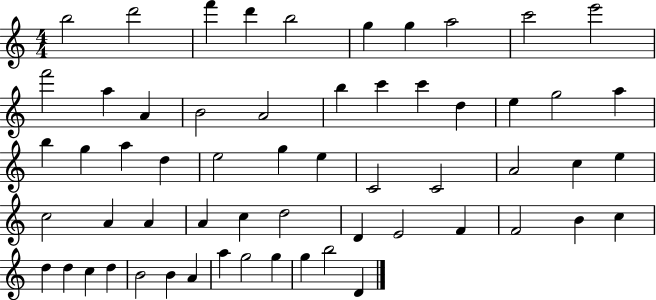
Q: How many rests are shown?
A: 0